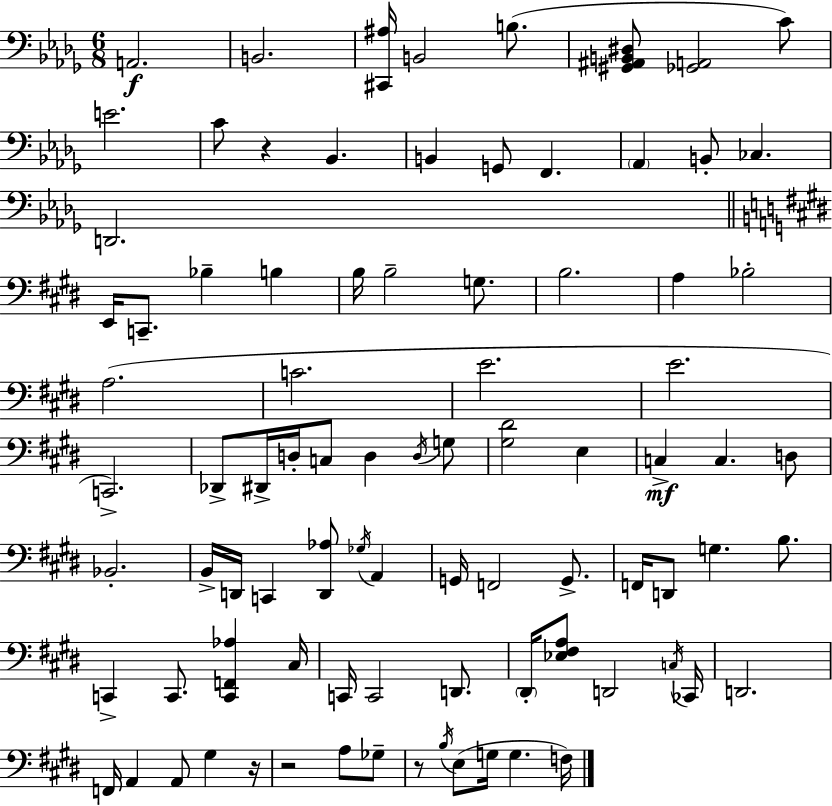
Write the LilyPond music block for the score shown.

{
  \clef bass
  \numericTimeSignature
  \time 6/8
  \key bes \minor
  a,2.\f | b,2. | <cis, ais>16 b,2 b8.( | <gis, ais, b, dis>8 <ges, a,>2 c'8) | \break e'2. | c'8 r4 bes,4. | b,4 g,8 f,4. | \parenthesize aes,4 b,8-. ces4. | \break d,2. | \bar "||" \break \key e \major e,16 c,8.-- bes4-- b4 | b16 b2-- g8. | b2. | a4 bes2-. | \break a2.( | c'2. | e'2. | e'2. | \break c,2.->) | des,8-> dis,16-> d16-. c8 d4 \acciaccatura { d16 } g8 | <gis dis'>2 e4 | c4->\mf c4. d8 | \break bes,2.-. | b,16-> d,16 c,4 <d, aes>8 \acciaccatura { ges16 } a,4 | g,16 f,2 g,8.-> | f,16 d,8 g4. b8. | \break c,4-> c,8. <c, f, aes>4 cis16 | c,16 c,2 d,8. | \parenthesize dis,16-. <ees fis a>8 d,2 \acciaccatura { c16 } ces,16 | d,2. | \break f,16 a,4 a,8 gis4 r16 | r2 a8 ges8-- | r8 \acciaccatura { b16 }( e8 g16 g4. f16) | \bar "|."
}